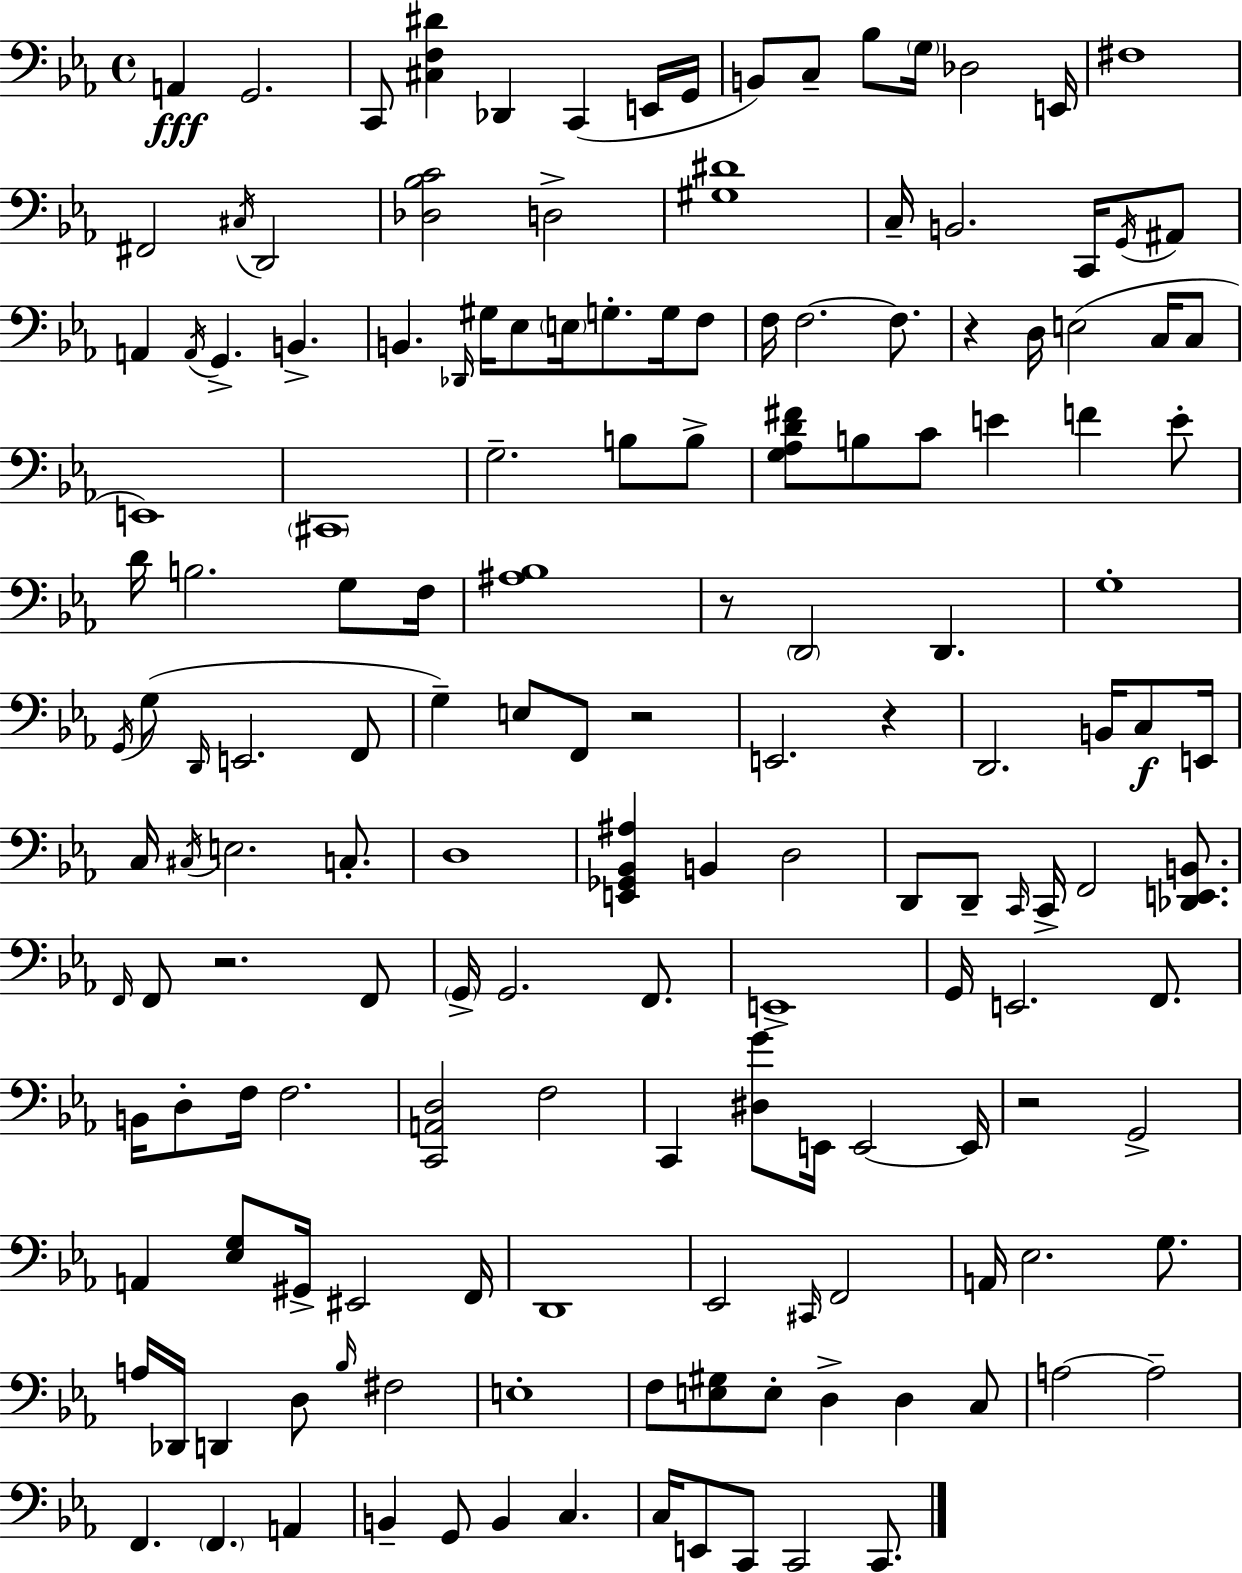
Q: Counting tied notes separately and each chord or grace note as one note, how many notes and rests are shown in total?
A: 158